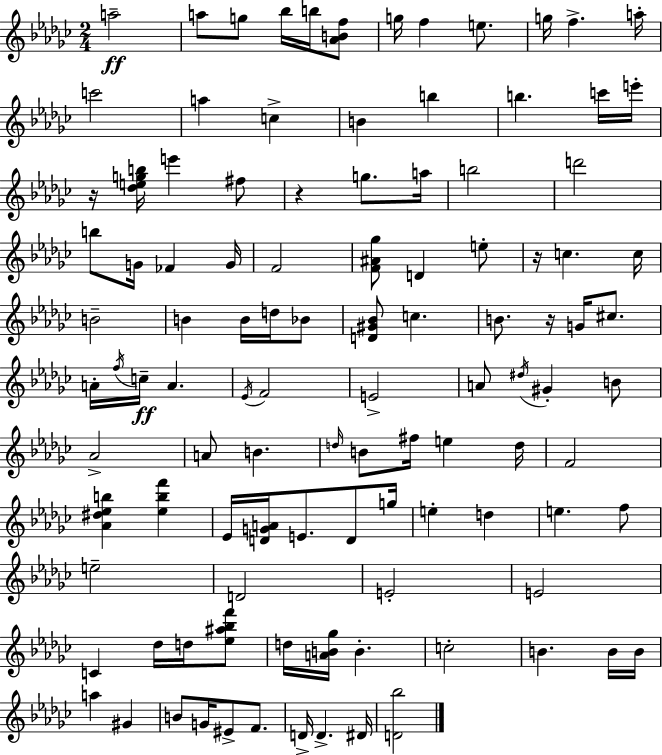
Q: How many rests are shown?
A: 4